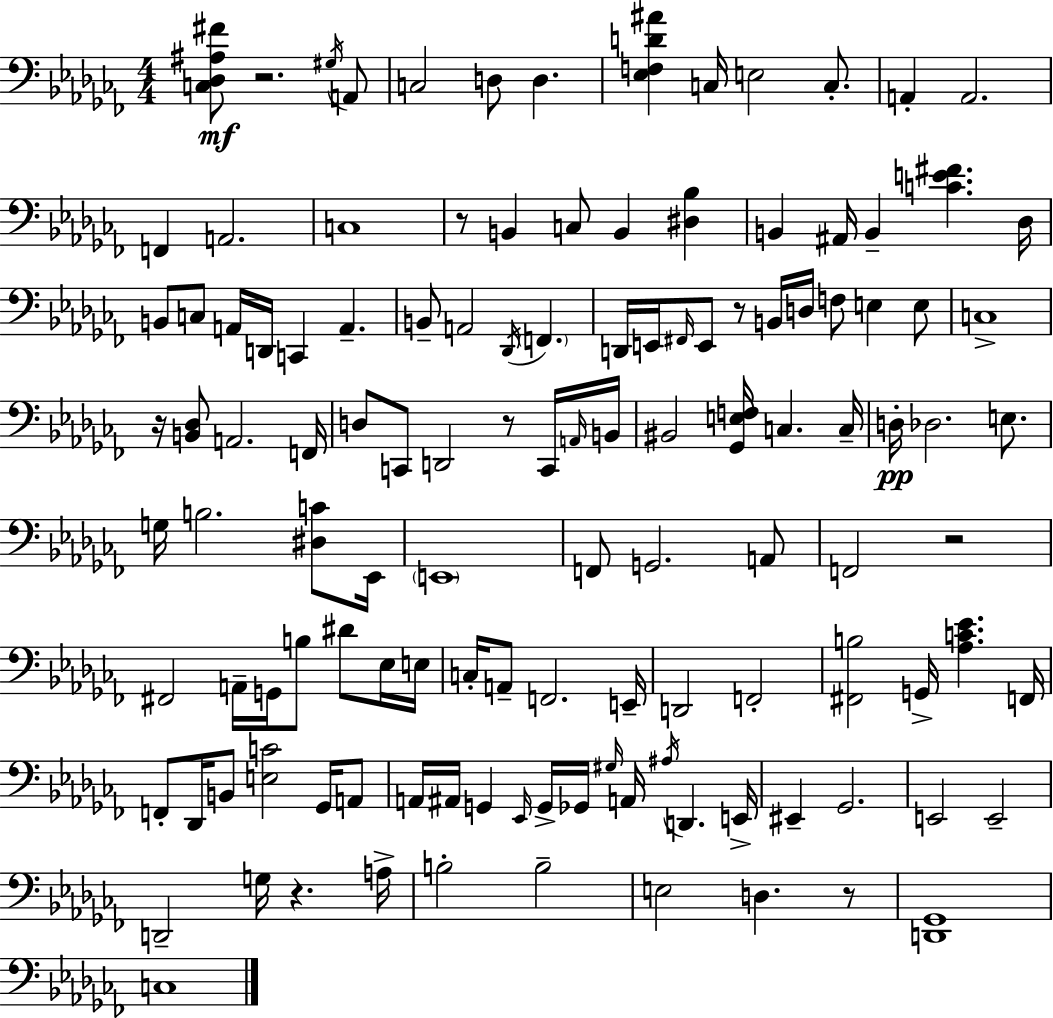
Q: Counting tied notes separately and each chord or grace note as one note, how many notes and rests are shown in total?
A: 124